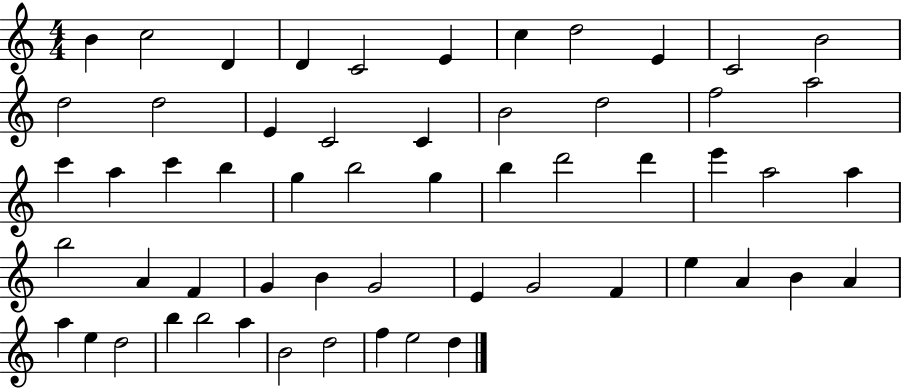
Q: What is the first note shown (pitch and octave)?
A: B4